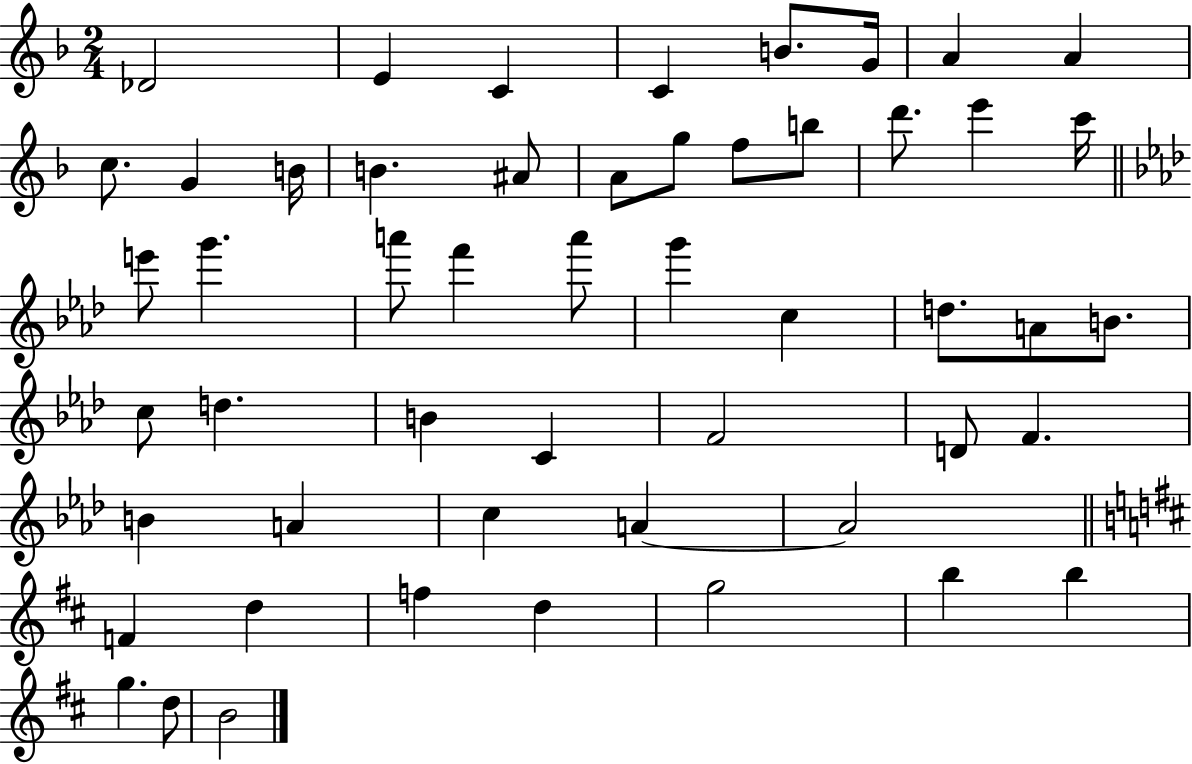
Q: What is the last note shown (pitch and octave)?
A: B4